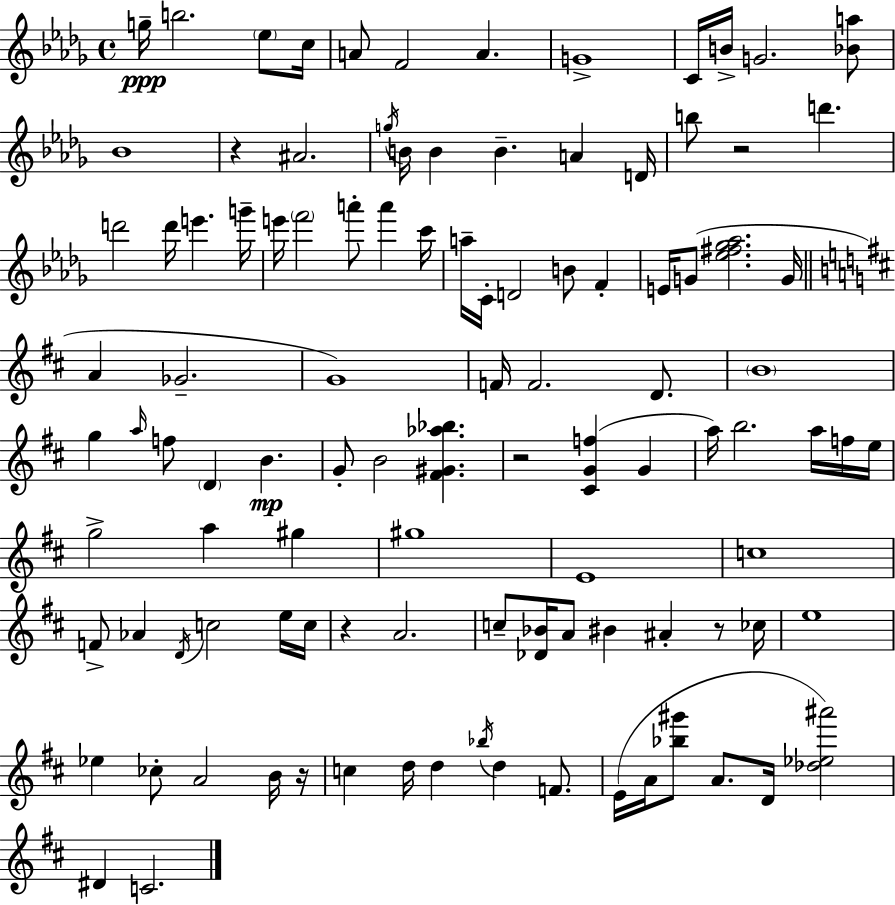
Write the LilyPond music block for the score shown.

{
  \clef treble
  \time 4/4
  \defaultTimeSignature
  \key bes \minor
  g''16--\ppp b''2. \parenthesize ees''8 c''16 | a'8 f'2 a'4. | g'1-> | c'16 b'16-> g'2. <bes' a''>8 | \break bes'1 | r4 ais'2. | \acciaccatura { g''16 } b'16 b'4 b'4.-- a'4 d'16 | b''8 r2 d'''4. | \break d'''2 d'''16 e'''4. g'''16-- | e'''16 \parenthesize f'''2 a'''8-. a'''4 c'''16 | a''16-- c'16-. d'2 b'8 f'4-. | e'16 g'8( <ees'' fis'' ges'' aes''>2. g'16 | \break \bar "||" \break \key d \major a'4 ges'2.-- | g'1) | f'16 f'2. d'8. | \parenthesize b'1 | \break g''4 \grace { a''16 } f''8 \parenthesize d'4 b'4.\mp | g'8-. b'2 <fis' gis' aes'' bes''>4. | r2 <cis' g' f''>4( g'4 | a''16) b''2. a''16 f''16 e''16 | \break g''2-> a''4 gis''4 | gis''1 | e'1 | c''1 | \break f'8-> aes'4 \acciaccatura { d'16 } c''2 e''16 c''16 | r4 a'2. | c''8-- <des' bes'>16 a'8 bis'4 ais'4-. r8 ces''16 | e''1 | \break ees''4 ces''8-. a'2 b'16 r16 | c''4 d''16 d''4 \acciaccatura { bes''16 } d''4 f'8. | e'16( a'16 <bes'' gis'''>8 a'8. d'16 <des'' ees'' ais'''>2) | dis'4 c'2. | \break \bar "|."
}